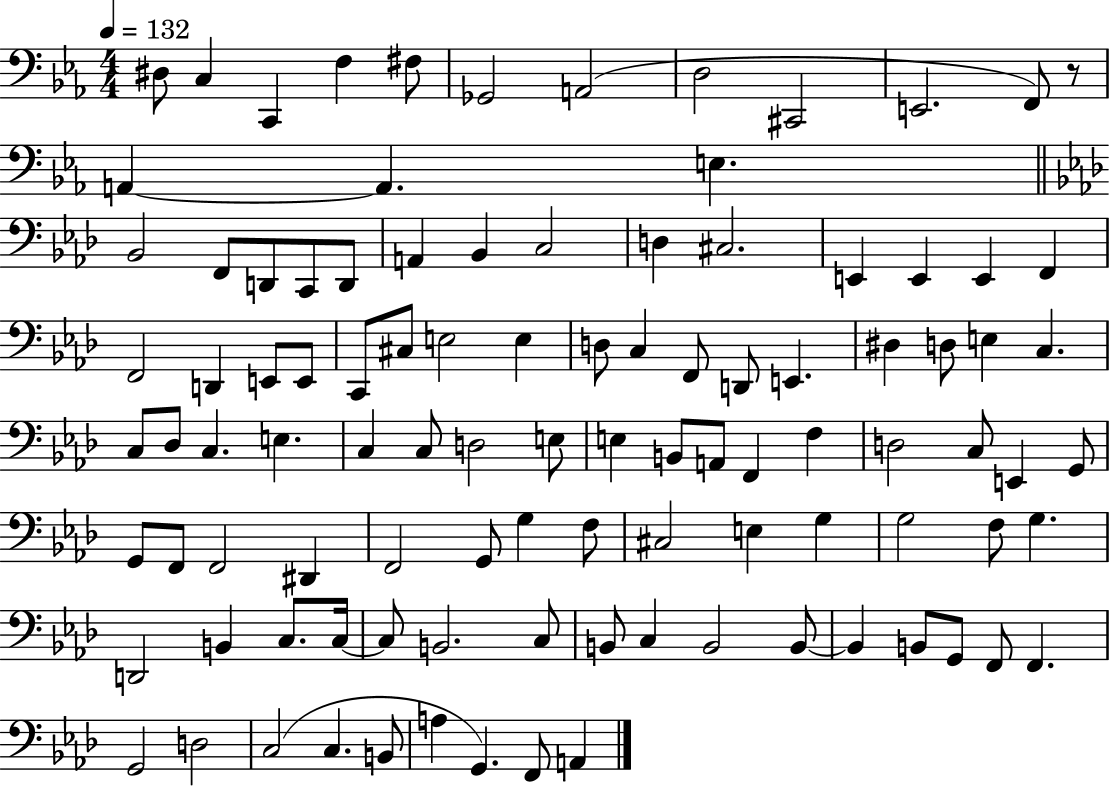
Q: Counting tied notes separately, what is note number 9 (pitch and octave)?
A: C#2